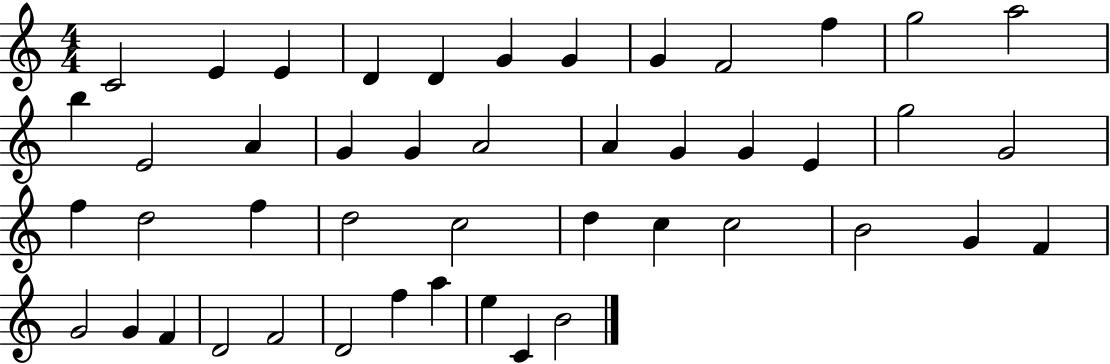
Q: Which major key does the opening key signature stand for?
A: C major